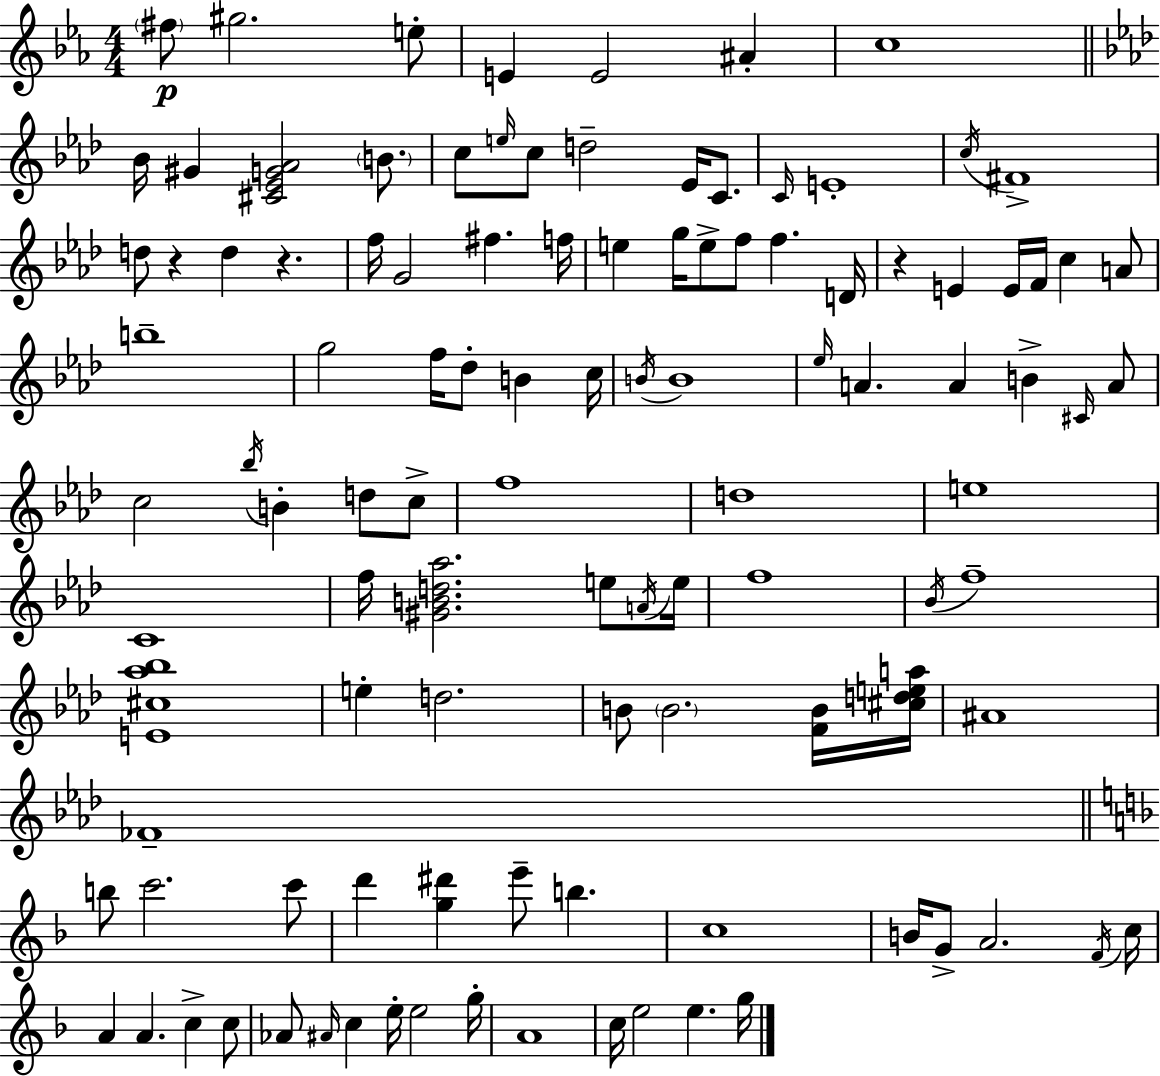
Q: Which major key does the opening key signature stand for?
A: Eb major